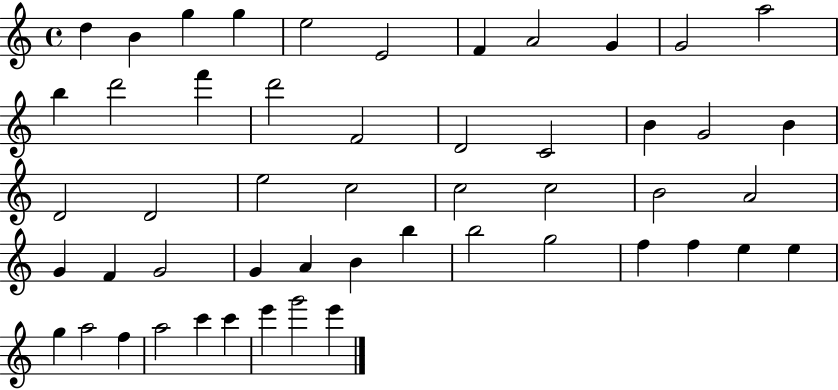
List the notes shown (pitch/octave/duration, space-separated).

D5/q B4/q G5/q G5/q E5/h E4/h F4/q A4/h G4/q G4/h A5/h B5/q D6/h F6/q D6/h F4/h D4/h C4/h B4/q G4/h B4/q D4/h D4/h E5/h C5/h C5/h C5/h B4/h A4/h G4/q F4/q G4/h G4/q A4/q B4/q B5/q B5/h G5/h F5/q F5/q E5/q E5/q G5/q A5/h F5/q A5/h C6/q C6/q E6/q G6/h E6/q